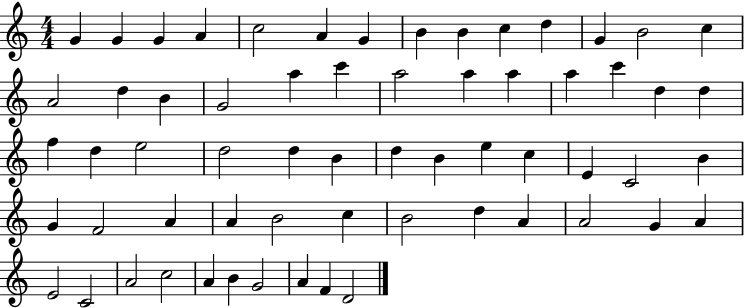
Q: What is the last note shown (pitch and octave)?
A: D4